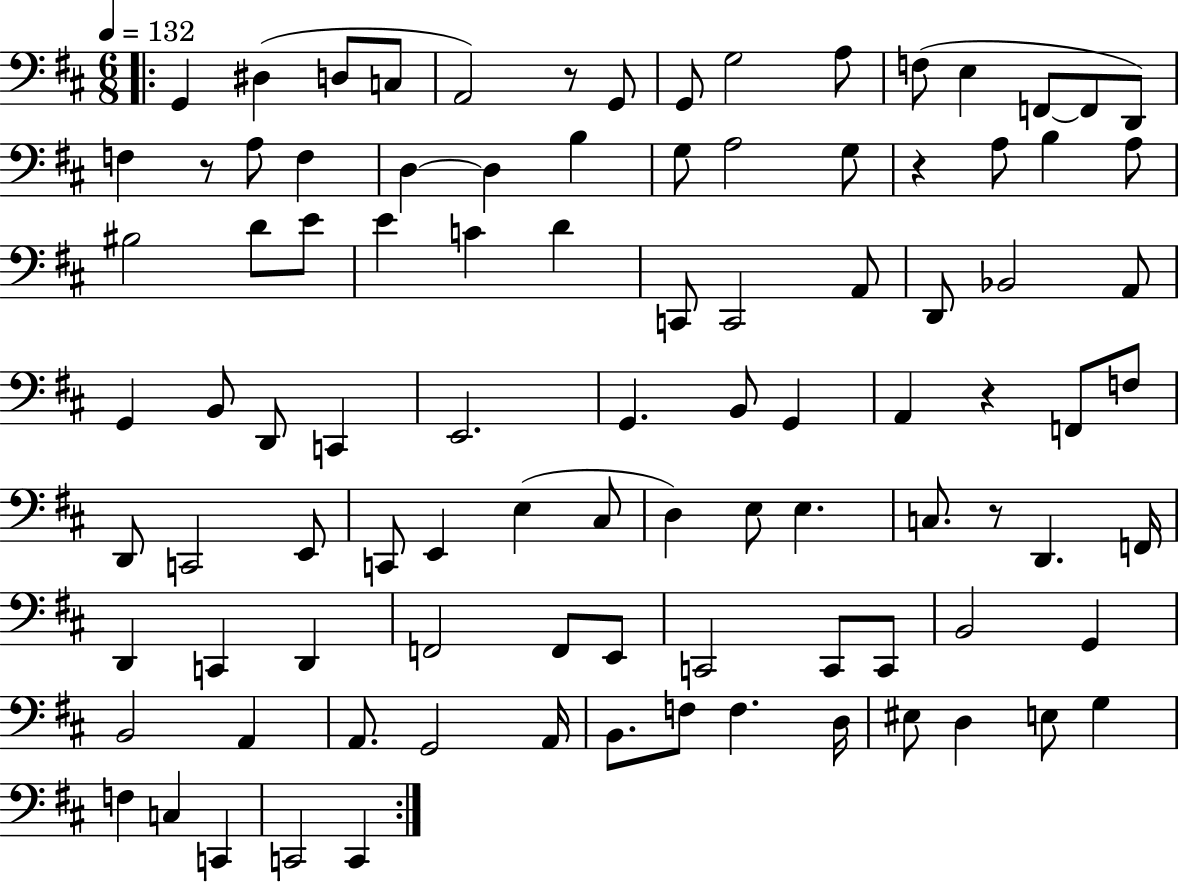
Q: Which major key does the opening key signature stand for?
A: D major